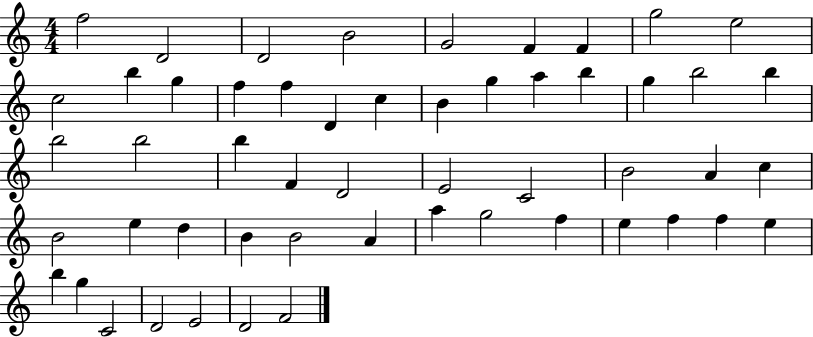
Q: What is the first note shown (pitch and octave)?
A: F5